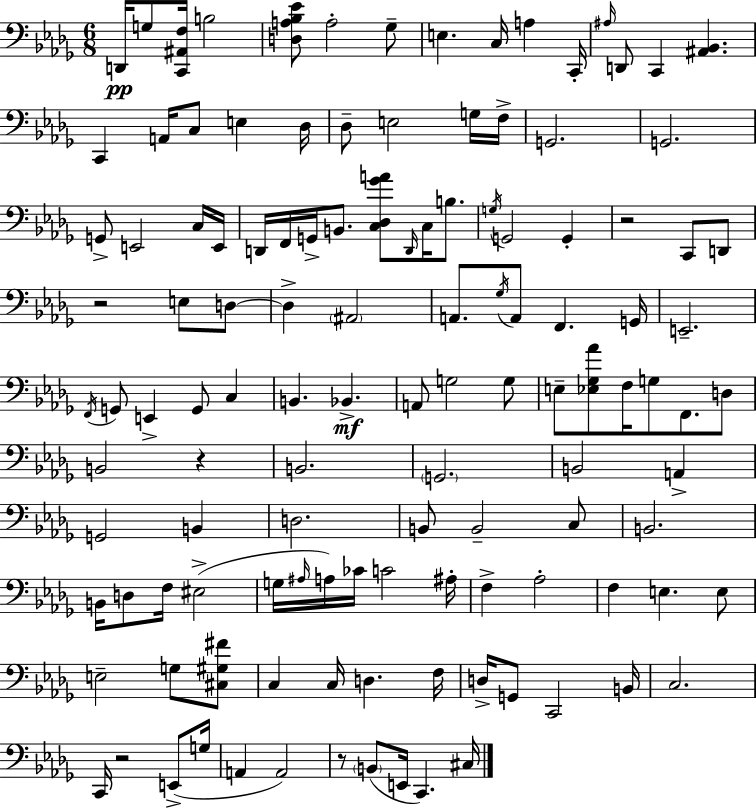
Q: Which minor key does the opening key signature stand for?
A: Bb minor